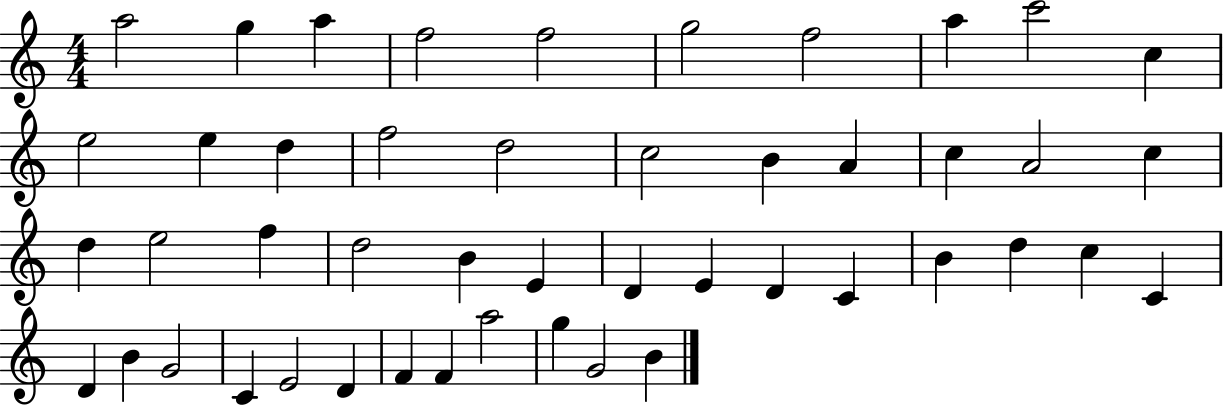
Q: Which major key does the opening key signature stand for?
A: C major